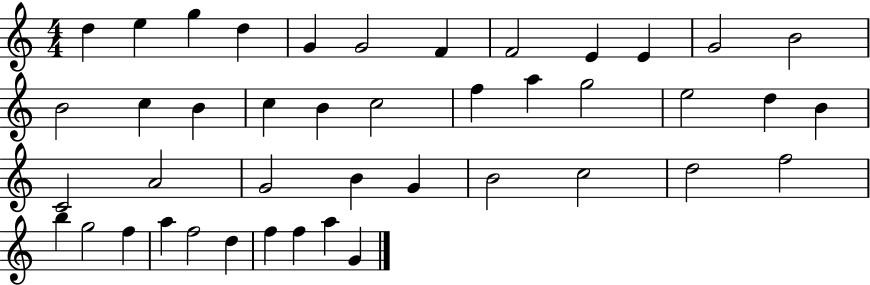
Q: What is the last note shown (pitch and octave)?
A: G4